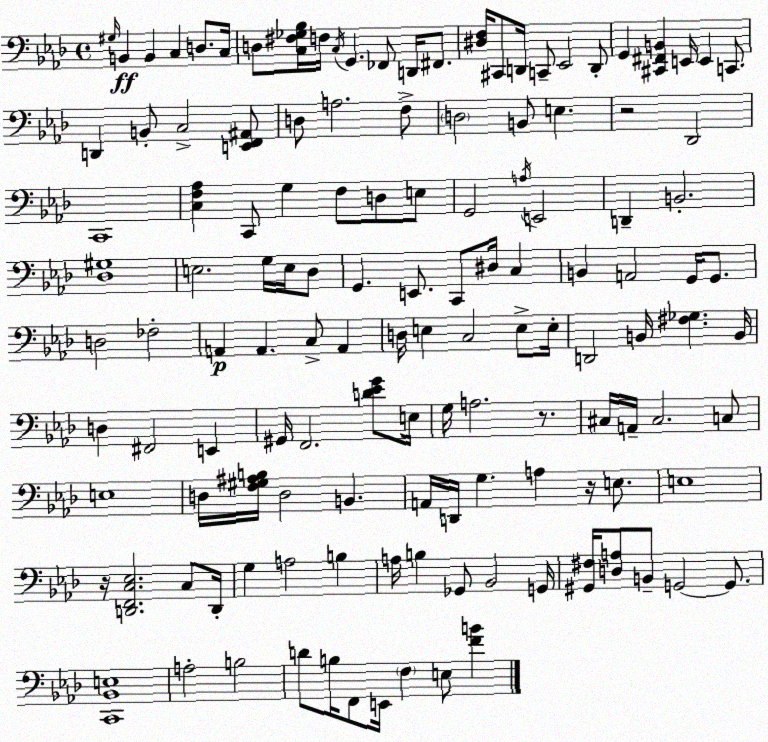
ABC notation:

X:1
T:
M:C
L:1/8
K:Fm clef=bass
{^G,/2} !ff!=B,,2 =B,,2 C,2 =D,3/2 C,/2 | =D, [C,^F,_G,B,]/2 =F,/2 {/C,/2} =G,,3 _F,, =D,,/2 ^F,,3/2 | [^D,F,]/2 ^C,, =D,,/2 !tenuto!=C,, E,,4 .=D,, | G,,2 [^C,,^F,,=B,,]2 =E,,/2 =E,,2 =C,,3/2 |
=D,,2 .=B,, !accent!C,4 [=E,,F,,^A,,] | =D, =A,6 !accent!F, | =D,4 =B,, =E,3 | z4 D,,4 |
C,,8 | [C,F,A,]2 C,, G,2 F, =D, =E, | G,,4 {/=A,/2} =E,,4 | !tenuto!=D,,2 .=B,,6 |
[D,^G,]8 | =E,6 G,/2 =E,/2 D, | G,,3 =E,,3/2 C,, ^D,/2 C,2 | =B,,2 =A,,4 G,,/2 G,,3/2 |
=D,4 ._F,4 | !p!=A,,2 =A,,3 !accent!C, =A,,2 | =D,/2 =E,2 C,4 !accent!=E, .=E,/2 | =D,,4 =B,,/2 [^F,_G,]3 =B,,/2 |
=D,2 ^F,,4 =E,,2 | ^G,,/2 F,,6 [=DE=G] =E,/2 | G,/2 =A,6 z3/2 | ^C,/2 !tenuto!=A,,/2 ^C,6 =C, |
=E,8 | =D,/2 [F,^G,^A,=B,]/2 =D,4 =B,,3 | =A,,/2 =D,,/2 G,3 =A,2 z/2 =E,3/2 | =E,8 |
z/2 [=D,,F,,C,E,]6 C, .=D,,/2 | G,2 =A,4 =B,2 | =A,/2 =B,2 _G,, _B,,4 =G,,/2 | [^G,,^F,]/2 [=D,=A,] !tenuto!=B,, =G,,4- =G,,3/2 |
[C,,B,,=E,]8 | .=A,4 =B,4 | =D =B,/2 F,, =E,,/2 F,2 =E, [F=B]2 |]